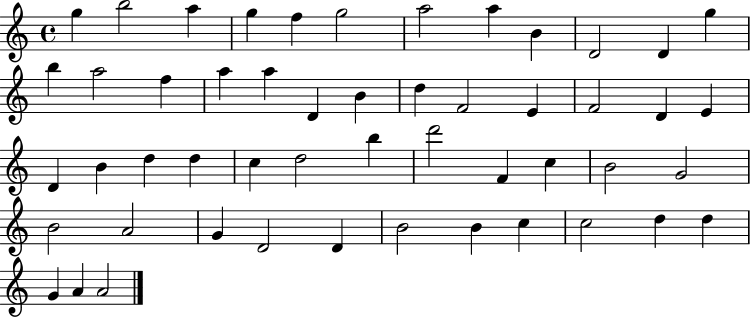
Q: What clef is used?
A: treble